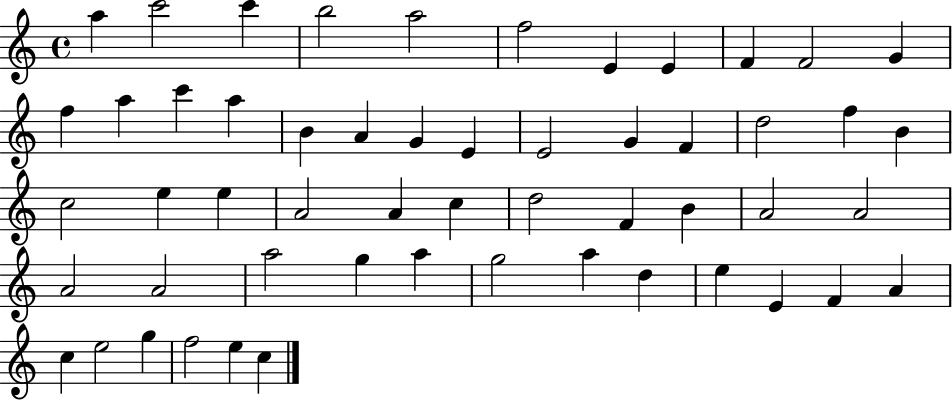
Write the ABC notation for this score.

X:1
T:
M:C
L:1/8
K:C
a2 c'4 c'2 | b4 a4 | f4 E2 E2 | F2 F4 G2 |
f2 a2 c'2 a2 | B2 A2 G2 E2 | E4 G2 F2 | d4 f2 B2 |
c4 e2 e2 | A4 A2 c2 | d4 F2 B2 | A4 A4 |
A4 A4 | a4 g2 a2 | g4 a2 d2 | e2 E2 F2 A2 |
c2 e4 g2 | f4 e2 c2 |]